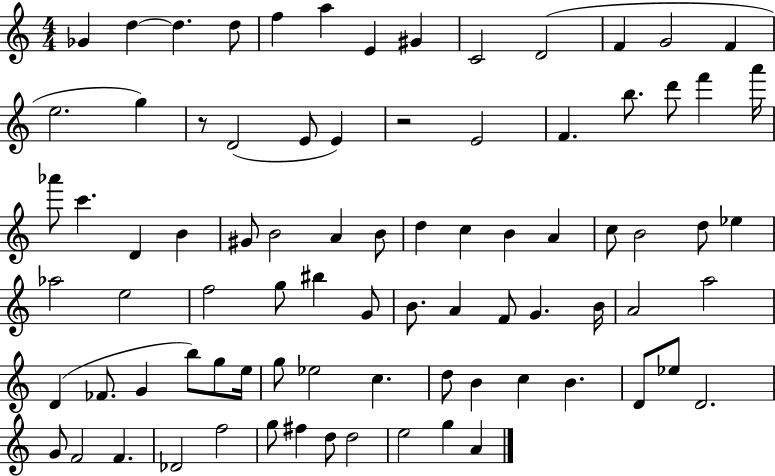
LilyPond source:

{
  \clef treble
  \numericTimeSignature
  \time 4/4
  \key c \major
  ges'4 d''4~ d''4. d''8 | f''4 a''4 e'4 gis'4 | c'2 d'2( | f'4 g'2 f'4 | \break e''2. g''4) | r8 d'2( e'8 e'4) | r2 e'2 | f'4. b''8. d'''8 f'''4 a'''16 | \break aes'''8 c'''4. d'4 b'4 | gis'8 b'2 a'4 b'8 | d''4 c''4 b'4 a'4 | c''8 b'2 d''8 ees''4 | \break aes''2 e''2 | f''2 g''8 bis''4 g'8 | b'8. a'4 f'8 g'4. b'16 | a'2 a''2 | \break d'4( fes'8. g'4 b''8) g''8 e''16 | g''8 ees''2 c''4. | d''8 b'4 c''4 b'4. | d'8 ees''8 d'2. | \break g'8 f'2 f'4. | des'2 f''2 | g''8 fis''4 d''8 d''2 | e''2 g''4 a'4 | \break \bar "|."
}